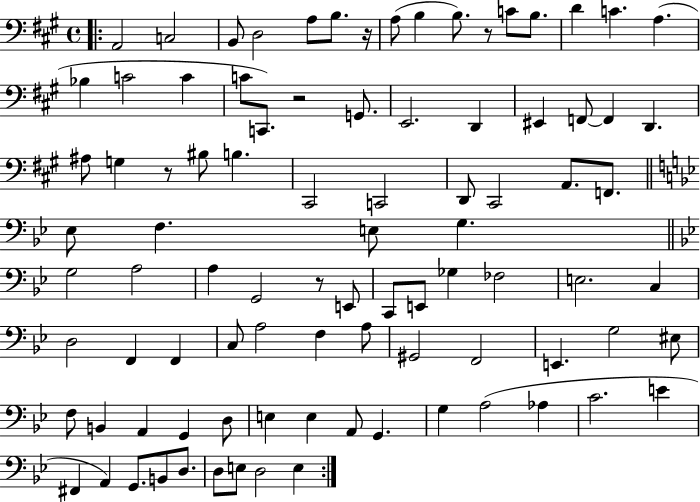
A2/h C3/h B2/e D3/h A3/e B3/e. R/s A3/e B3/q B3/e. R/e C4/e B3/e. D4/q C4/q. A3/q. Bb3/q C4/h C4/q C4/e C2/e. R/h G2/e. E2/h. D2/q E#2/q F2/e F2/q D2/q. A#3/e G3/q R/e B#3/e B3/q. C#2/h C2/h D2/e C#2/h A2/e. F2/e. Eb3/e F3/q. E3/e G3/q. G3/h A3/h A3/q G2/h R/e E2/e C2/e E2/e Gb3/q Fb3/h E3/h. C3/q D3/h F2/q F2/q C3/e A3/h F3/q A3/e G#2/h F2/h E2/q. G3/h E#3/e F3/e B2/q A2/q G2/q D3/e E3/q E3/q A2/e G2/q. G3/q A3/h Ab3/q C4/h. E4/q F#2/q A2/q G2/e. B2/e D3/e. D3/e E3/e D3/h E3/q